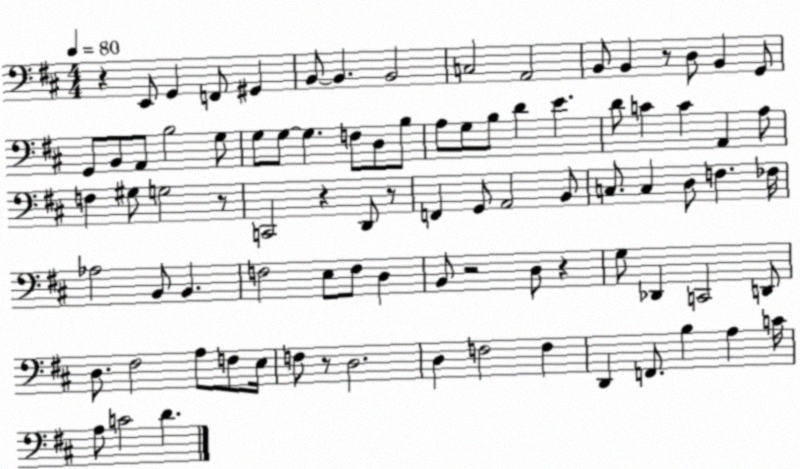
X:1
T:
M:4/4
L:1/8
Q:1/4=80
K:D clef=bass
z2 E,, G,,2 =F,, ^G,,2 | B,,- B,,3 B,,4 | =C,4 A,,4 | B,, B,,2 z D, B,,2 G,, |
G,, B,, A,, B,4 G, | G, G,- G,3 =F, D, B, | A, G, B, D2 E3 | D =C2 =C2 A,,2 A, |
=F,2 ^G, =G,4 z | =C,,4 z2 D,, z | =F,,2 G,, A,,4 B,, | =C,3/2 =C,2 D, =F,3 _F,/2 |
_A,4 B,, B,,3 | =F,4 E, =F, D,2 | B,, z4 D, z2 | G, _D,,2 =C,,4 =D,, |
D,3/2 F,4 A, =F, E,/2 | =F, z D,6 | D,2 =F,4 =F,2 | D,,2 =F,,3/2 B,2 A,2 =C/2 |
A, =C4 D3 |]